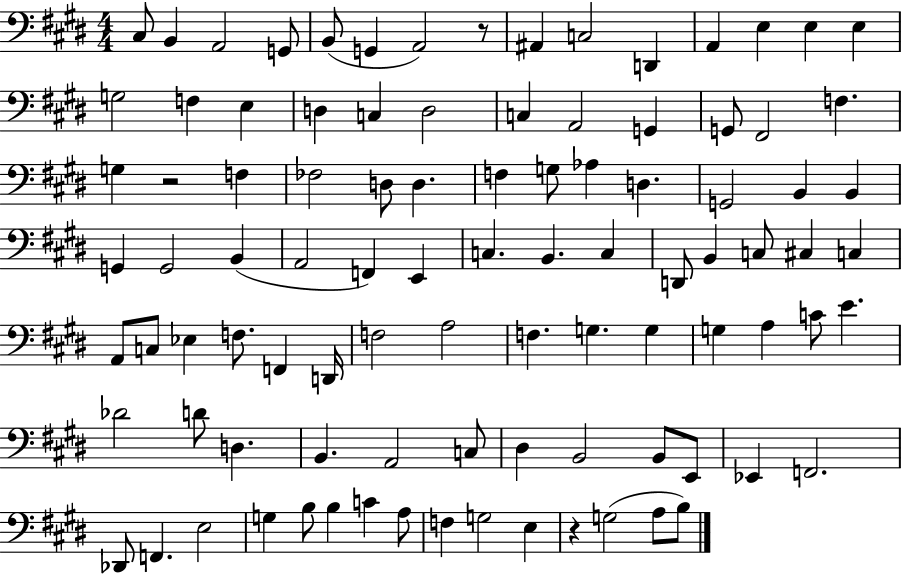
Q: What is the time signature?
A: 4/4